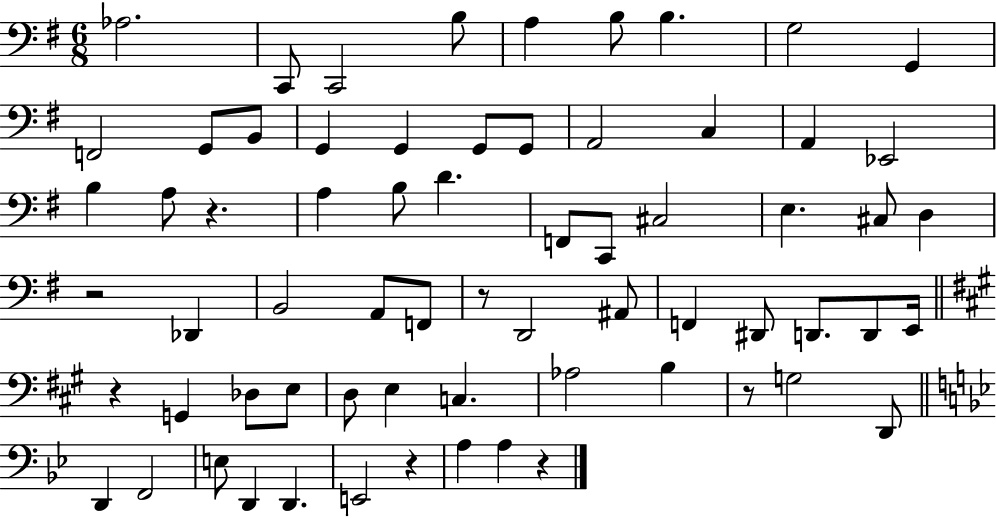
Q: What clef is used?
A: bass